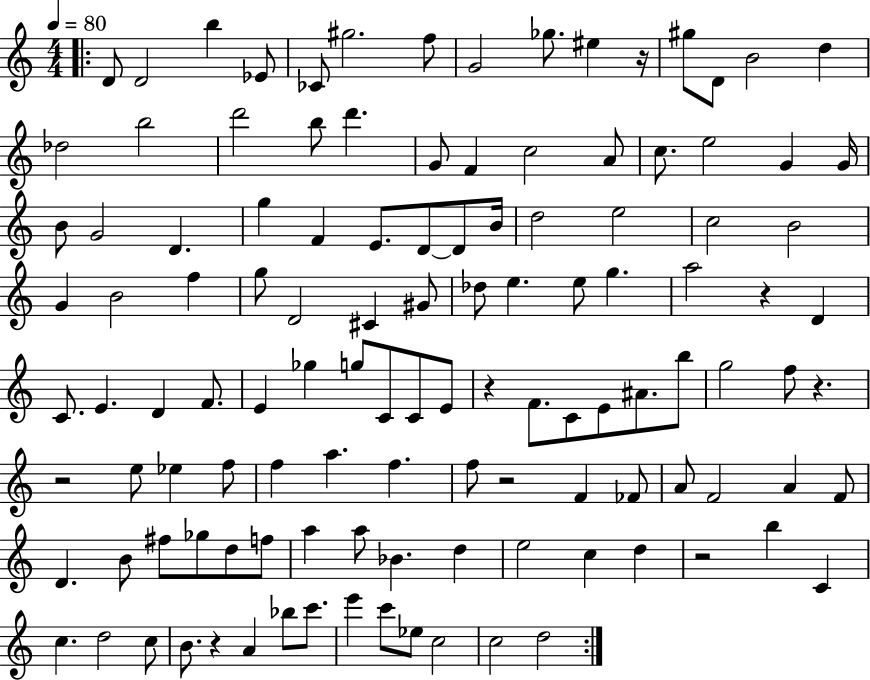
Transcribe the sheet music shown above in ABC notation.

X:1
T:
M:4/4
L:1/8
Q:1/4=80
K:C
|: D D4 b2 _E | _C ^g6 f | G4 _g3/2 ^e2 z/2 | ^g D B4 d2 |
_d4 b4 | d'4 b d'3 | G F2 c4 A | c3/2 e4 G2 G/2 |
B G4 D3 | g2 F2 E3/2 D- D B/2 | d4 e4 | c4 B4 |
G2 B4 f2 | g D4 ^C2 ^G | _d e3 e g3 | a4 z2 D2 |
C3/2 E3 D2 F3/2 | E2 _g2 =g C C E | z2 F3/2 C E ^A3/2 b | g4 f z3 |
z4 e _e2 f | f2 a3 f3 | f z4 F2 _F | A F4 A2 F |
D3 B ^f _g d =f | a2 a _B3 d2 | e4 c2 d2 | z4 b2 C2 |
c3 d4 c | B3/2 z2 A2 _b c'3/2 | e'2 c' _e c4 | c4 d4 :|